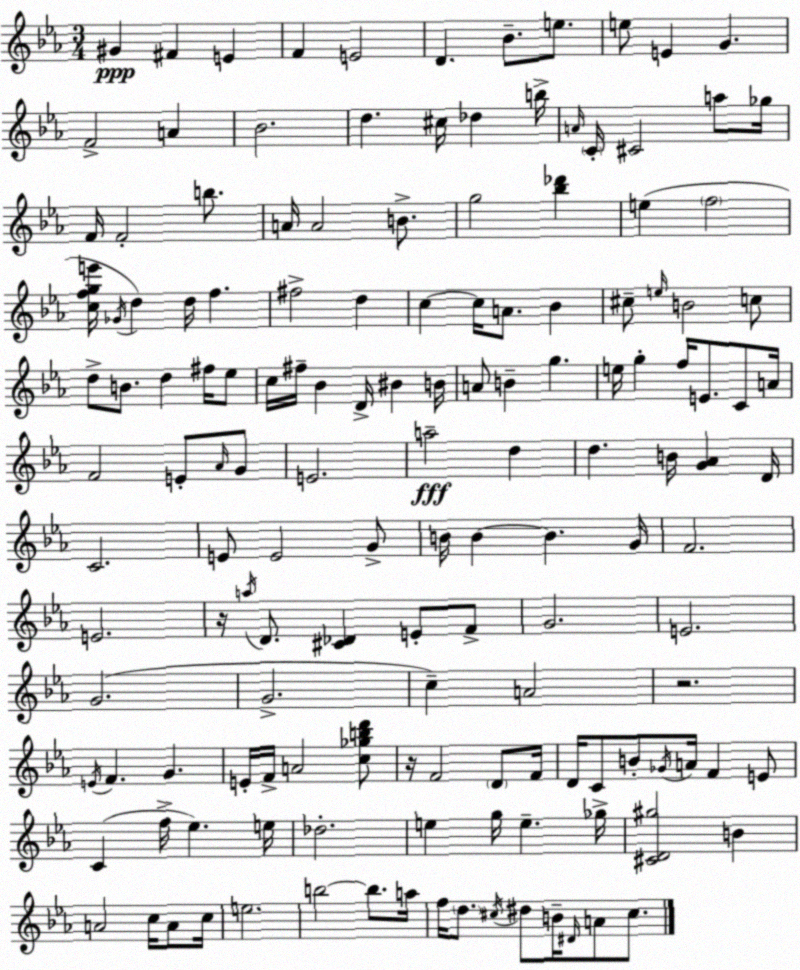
X:1
T:
M:3/4
L:1/8
K:Eb
!ppp!^G2 ^F2 =E2 | F2 =E4 | D3 !tenuto!B3/2 =e3/2 | =e =E2 G3 |
!accent!F4 =A2 | B6 | d3 ^c/2 _d2 !accent!=b/2 | {=A/2} .C/2 ^C4 =a _g/2 |
F/2 .F4 =b3/2 | =A/2 =A4 !accent!=B3/2 | g4 [b_d']2 | (=e2 f4 |
[cfg=e']/2 {/_G/2} d2) d/2 f3 | !accent!^f4 d2 | c2- c/2 =A3/2 B2 | !tenuto!^c {=e/2} =B4 =c |
!accent!d =B3/2 d2 ^f/2 e | c/2 !tenuto!^f/2 B2 !accent!D/2 ^B2 =B/2 | =A !tenuto!=B2 g3 | =e/2 .g2 f/2 =E3/2 C =A/2 |
F4 .=E {A/2} G | =E6 | !fff!!tenuto!=a4 d2 | d3 =B/2 [GA]2 D/2 |
C6 | =E =E4 !accent!G | =B/2 =B2- =B3 G/2 | F6 |
=E6 | z/2 {/=a/2} D3/2 [^C_D]2 .=E !accent!F | G6 | =E6 |
(G6 | !accent!G6 | !tenuto!c2) =A4 | z6 |
{/=E/2} F3 G3 | .=E/2 !accent!F/2 =A4 [c_g=bd'] | z/2 F4 D F/2 | D/2 C .=B {/_G/2} =A/2 F2 =E |
(C2 !accent!f/2 e3) =e/2 | ._d6 | =e2 g/2 !tenuto!=e3 !accent!_g/2 | [^CD^g]4 =B2 |
=A4 c/2 =A c/2 | =e6 | =b4- =b3/2 =a/2 | f/2 d3/2 {/^c/2} ^d !tenuto!=B/2 {^D/2} =A ^c3/2 |]